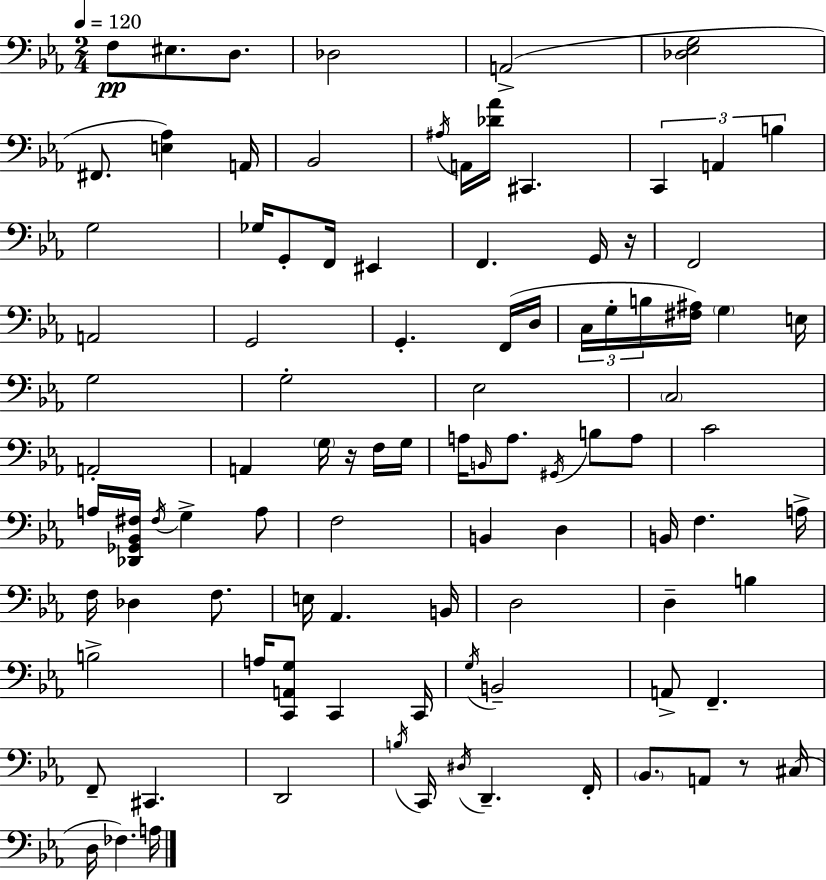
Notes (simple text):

F3/e E#3/e. D3/e. Db3/h A2/h [Db3,Eb3,G3]/h F#2/e. [E3,Ab3]/q A2/s Bb2/h {A#3/s} A2/s [Db4,Ab4]/s C#2/q. 3(C2/q A2/q B3/q) G3/h Gb3/s G2/e F2/s E#2/q F2/q. G2/s R/s F2/h A2/h G2/h G2/q. F2/s D3/s 3(C3/s G3/s B3/s) [F#3,A#3]/s G3/q E3/s G3/h G3/h Eb3/h C3/h A2/h A2/q G3/s R/s F3/s G3/s A3/s {B2/s} A3/e. {G#2/s} B3/e A3/e C4/h A3/s [Db2,Gb2,Bb2,F#3]/s {F#3/s} G3/q A3/e F3/h B2/q D3/q B2/s F3/q. A3/s F3/s Db3/q F3/e. E3/s Ab2/q. B2/s D3/h D3/q B3/q B3/h A3/s [C2,A2,G3]/e C2/q C2/s {G3/s} B2/h A2/e F2/q. F2/e C#2/q. D2/h {B3/s} C2/s {D#3/s} D2/q. F2/s Bb2/e. A2/e R/e C#3/s D3/s Fb3/q. A3/s